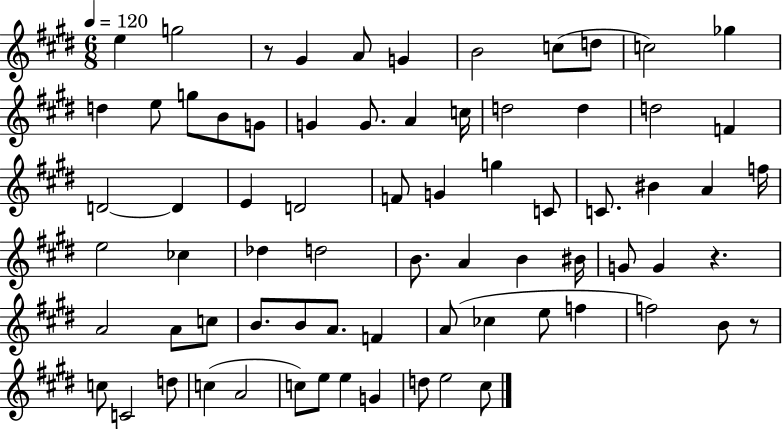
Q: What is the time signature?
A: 6/8